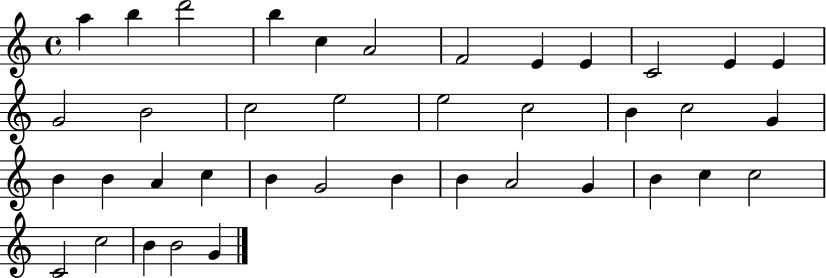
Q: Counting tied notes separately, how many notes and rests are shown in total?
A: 39